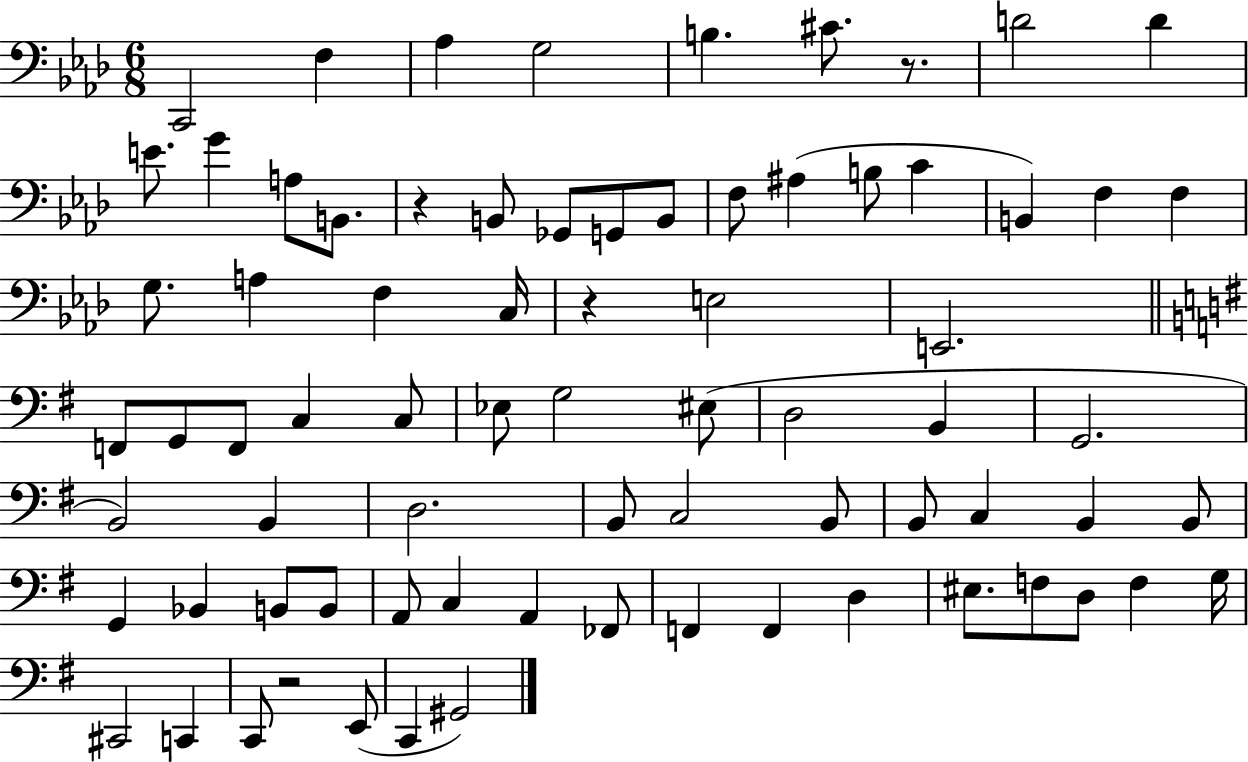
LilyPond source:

{
  \clef bass
  \numericTimeSignature
  \time 6/8
  \key aes \major
  c,2 f4 | aes4 g2 | b4. cis'8. r8. | d'2 d'4 | \break e'8. g'4 a8 b,8. | r4 b,8 ges,8 g,8 b,8 | f8 ais4( b8 c'4 | b,4) f4 f4 | \break g8. a4 f4 c16 | r4 e2 | e,2. | \bar "||" \break \key e \minor f,8 g,8 f,8 c4 c8 | ees8 g2 eis8( | d2 b,4 | g,2. | \break b,2) b,4 | d2. | b,8 c2 b,8 | b,8 c4 b,4 b,8 | \break g,4 bes,4 b,8 b,8 | a,8 c4 a,4 fes,8 | f,4 f,4 d4 | eis8. f8 d8 f4 g16 | \break cis,2 c,4 | c,8 r2 e,8( | c,4 gis,2) | \bar "|."
}